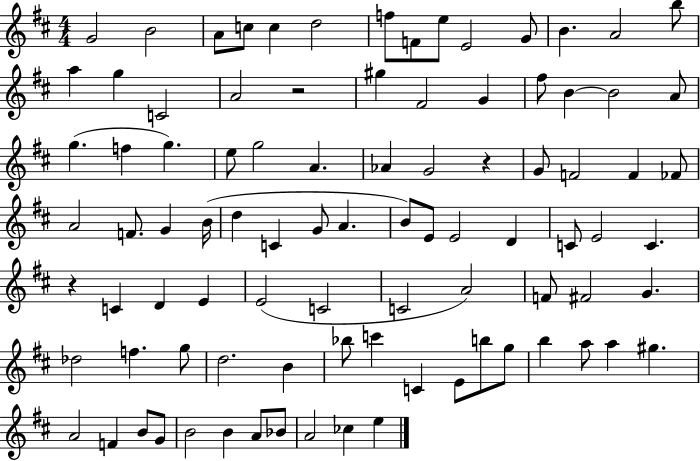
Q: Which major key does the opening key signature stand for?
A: D major